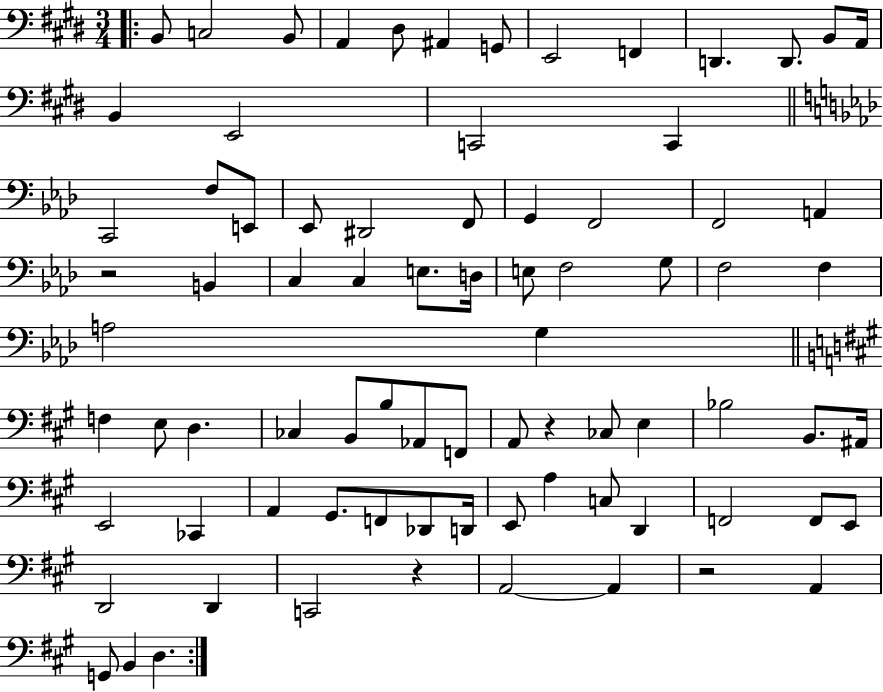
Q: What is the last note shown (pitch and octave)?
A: D3